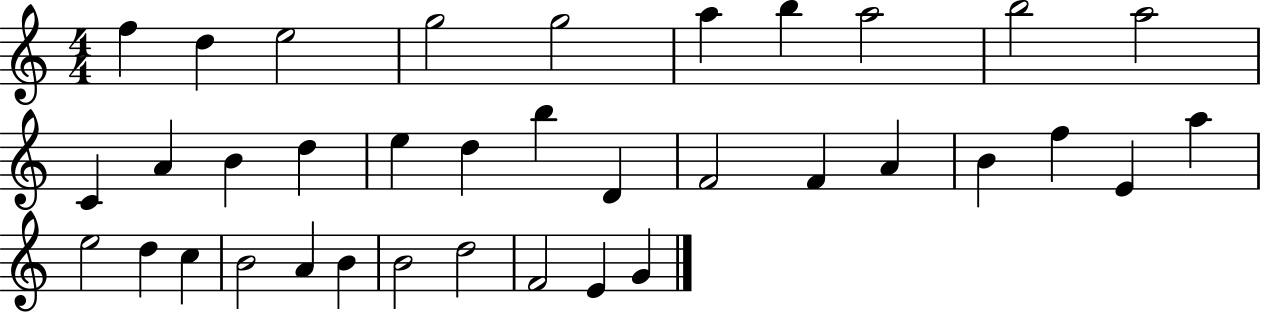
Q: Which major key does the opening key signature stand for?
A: C major